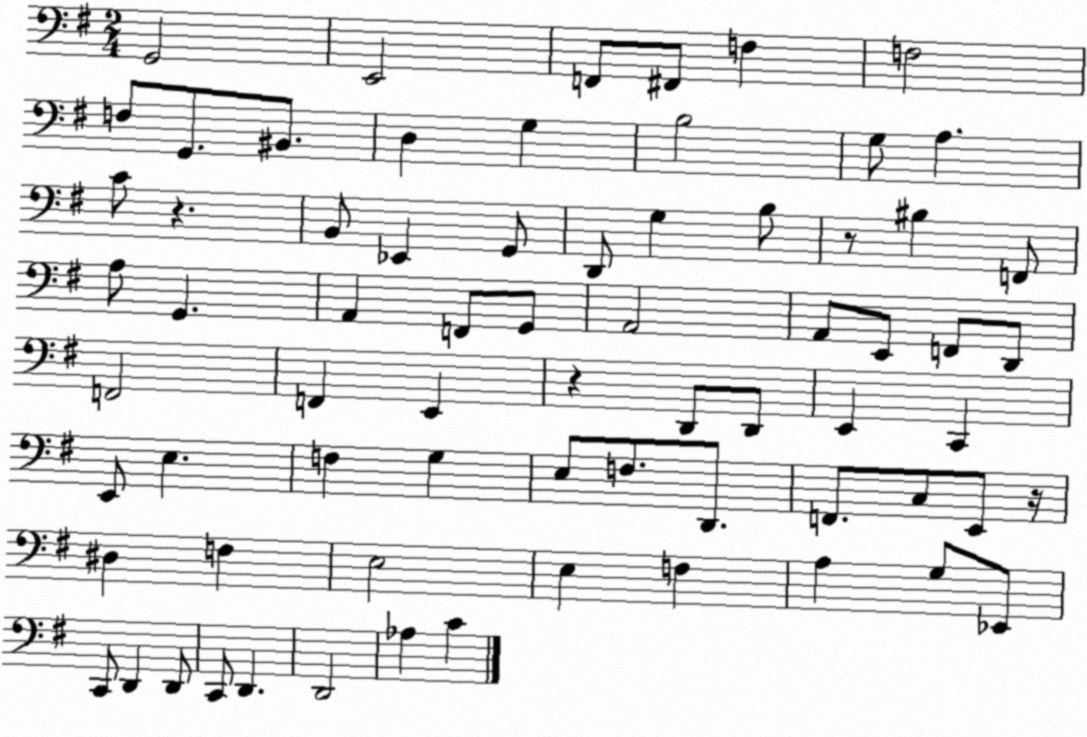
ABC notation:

X:1
T:
M:2/4
L:1/8
K:G clef=bass
G,,4 | E,,4 | =F,, ^F,, =F,2 | =F,4 |
=F, G,,3/2 ^B,,3/2 | D,2 G,2 | B,4 | G, A,3 |
C z3 | B,, _E,,2 G,, | D,, G,2 B, | z ^B,2 =F,, |
A, G,,3 | A,,2 =F,, G,, | A,,4 | A,, E,, =F,, D,, |
=F,,4 | =F,,2 E,,2 | z2 D,, D,, | E,,2 C,,2 |
E,, E,3 | =F,2 G,2 | E, =F,3/2 D,,3/2 | =F,,3/2 C, E,, z/2 |
^D,2 =F,2 | E,4 | E,2 =F,2 | A,2 G, _E,, |
C,, D,,2 D,, | C,, D,,3 | D,,4 | _A,2 C2 |]